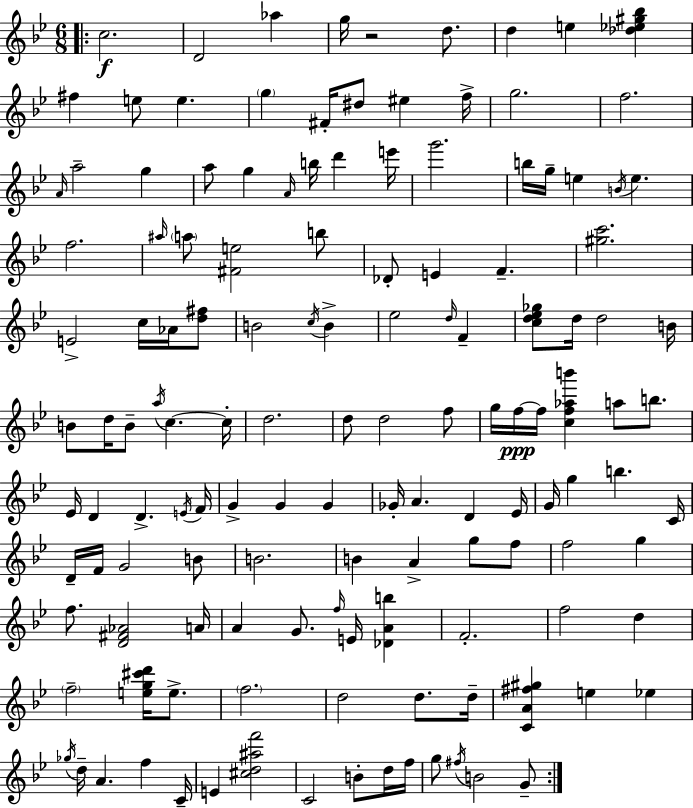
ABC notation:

X:1
T:
M:6/8
L:1/8
K:Gm
|: !f!c6 | D4 _a2 | g/2 z4 d3/2 | d2 =e2 [_d_e^gb]2 |
^f2 =e =e3 | g2 .^F/2 ^d ^e2 !accent!=f/2 | g6 | f6 |
{A/2} !tenuto!a4 g2 | a g2 {A/2} =b/2 d'2 =e'/2 | g'6 | =b/2 !tenuto!g/2 =e2 {/=B/2} =e3 |
f6 | {^a/2} =a [^F=e]4 =b | ._D =E2 !tenuto!F3 | [^gc']6 |
!accent!=E4 c/2 _A/2 [d^f] | =B4 {/c/2} !accent!=B2 | e4 {d/2} !tenuto!F2 | [cde_g] d/2 d4 =B/2 |
=B d/2 !tenuto!=B {/a/2} c3- .c/2 | d6 | d d4 f | g/2 !ppp!f/2- f/2 [cf_a=b']2 =a =b3/2 |
E/2 D2 !accent!D3 {/=E/2} F/2 | !accent!G2 G2 G2 | ._G/2 A3 D2 E/2 | G/2 g2 =b3 C/2 |
!tenuto!D/2 F/2 G4 =B | =B6 | =B2 !accent!A2 g f | f4 g2 |
f3/2 [D^F_A]4 =A/2 | A2 G3/2 {f/2} =E/2 [_DA=b]2 | .F6 | f4 d2 |
!tenuto!f4 [=eg^c'd']/2 !accent!=e3/2 | f6 | d4 d3/2 !tenuto!d/2 | [CA^f^g]2 =e2 _e2 |
{/_g/2} !tenuto!d/2 A3 f2 !tenuto!C/2 | =E2 [^cd^af']4 | C4 .=B d/2 f/2 | g {/^f/2} =B4 !tenuto!G :|